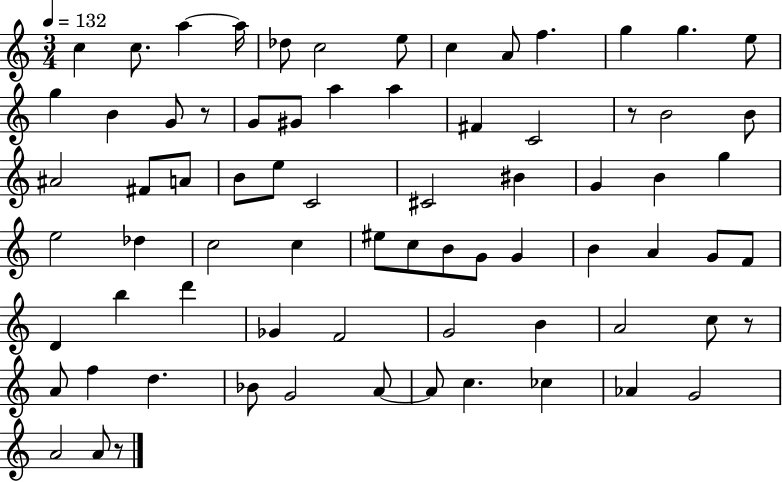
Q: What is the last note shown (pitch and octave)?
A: A4